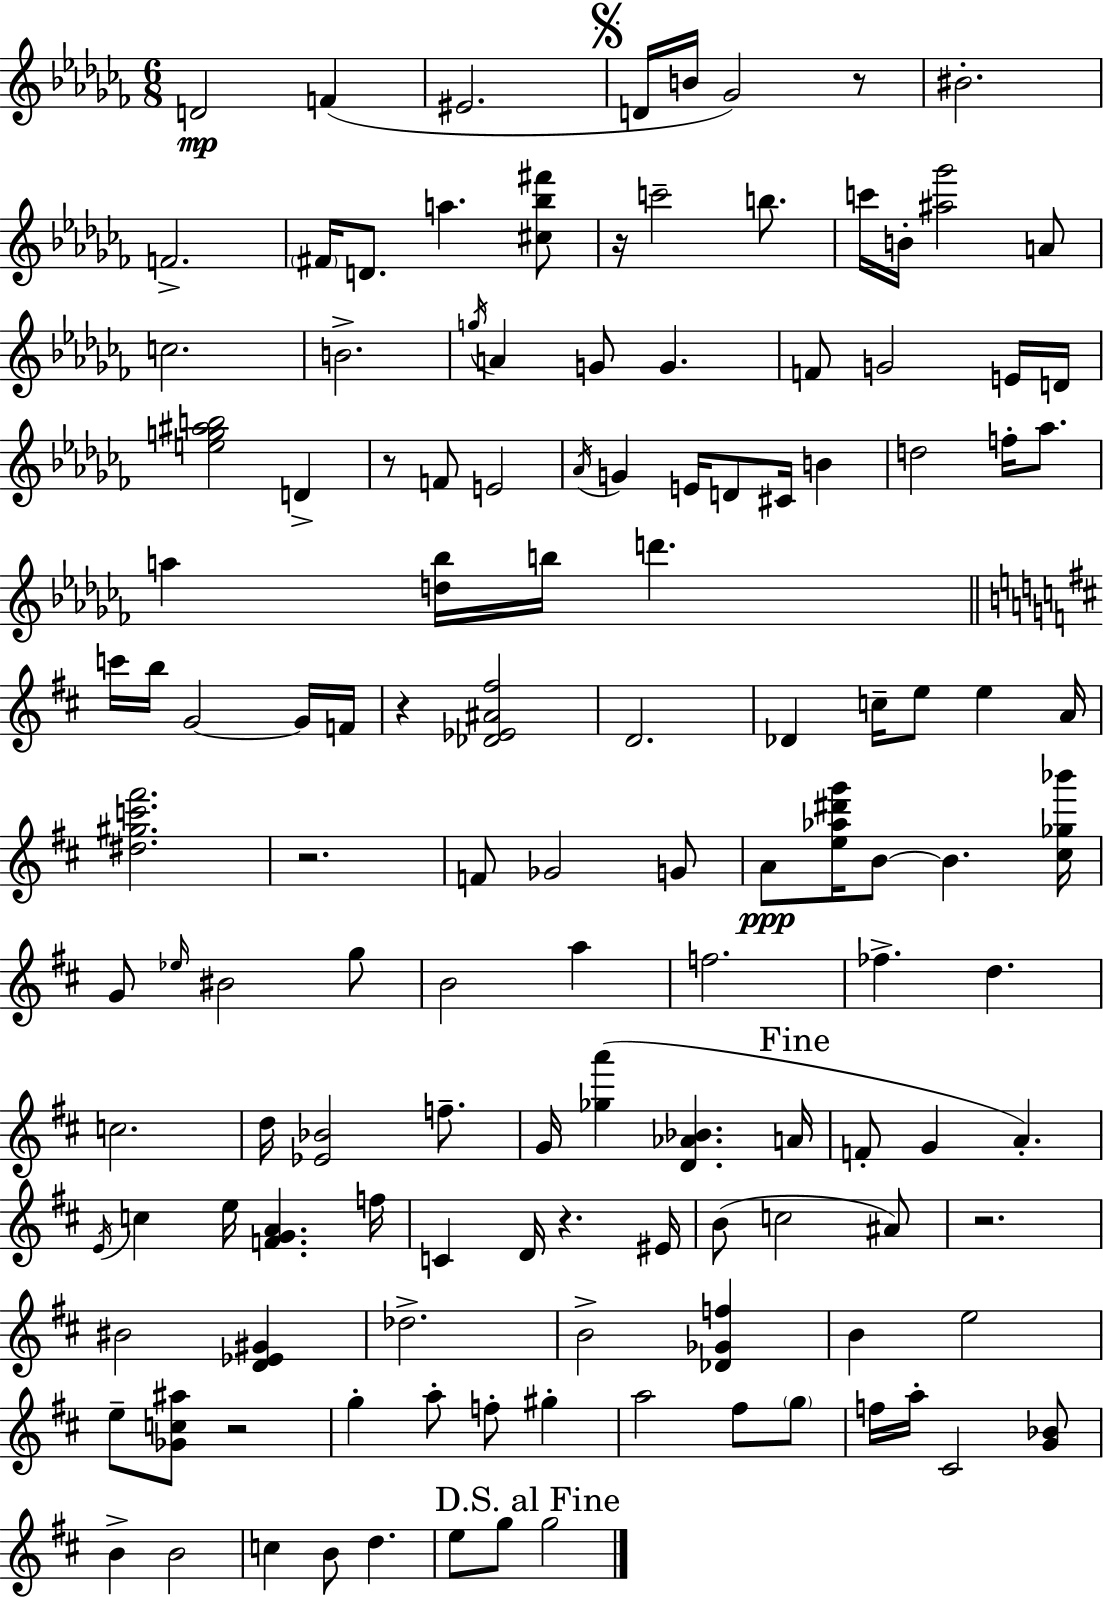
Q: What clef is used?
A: treble